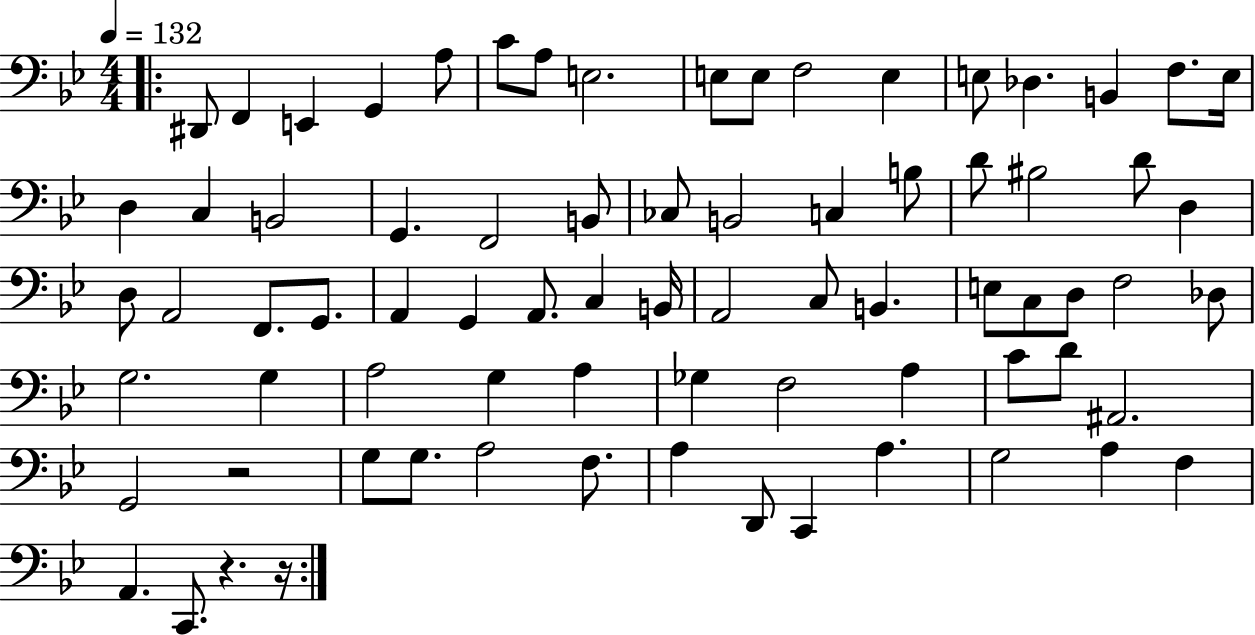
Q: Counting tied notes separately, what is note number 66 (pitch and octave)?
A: D2